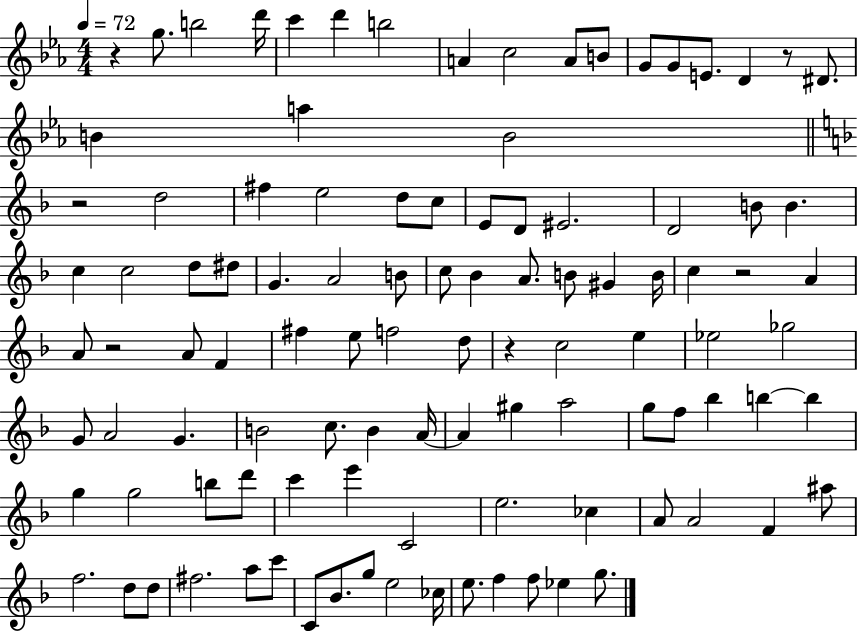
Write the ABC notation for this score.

X:1
T:
M:4/4
L:1/8
Q:1/4=72
K:Eb
z2 g3/2 =b4 d'/2 | c'2 d'2 =b4 | =A2 c4 =A =B | G G =E3/2 D2 z ^D3/2 |
=B2 =a2 =B4 ||
K:F
z4 d4 | ^f2 e4 d c | E D ^E6 | D4 =B =B3 |
c2 c4 d ^d | G3 A4 =B | c B2 A3/2 =B ^G2 =B/2 | c2 z4 A2 |
A z4 A F2 | ^f2 e =f4 d | z2 c4 e2 | _e4 _g4 |
G A4 G3 | =B4 c3/2 =B2 A/2- | A2 ^g2 a4 | g f b2 =b2- =b2 |
g2 g4 =b d' | c'2 e'2 C4 | e6 _c2 | A A4 F2 ^a |
f6 d d | ^f6 a c' | C B3/2 g e4 _c/2 | e3/2 f2 f _e2 g3/2 |]